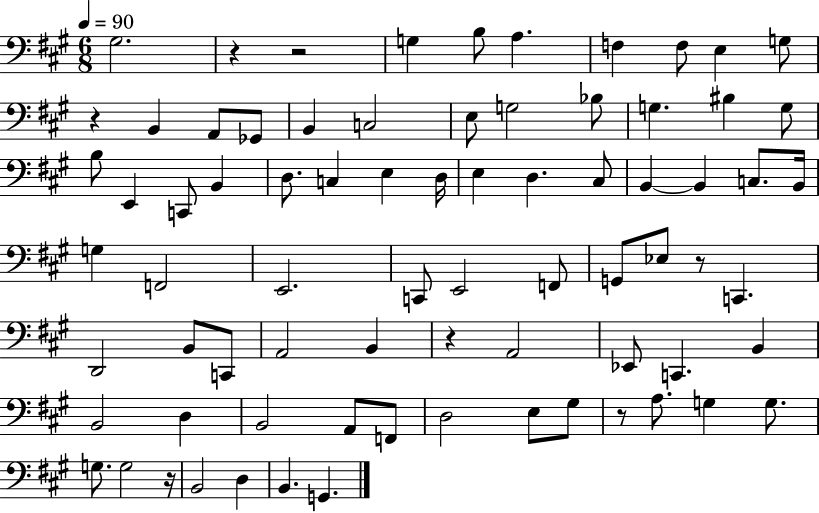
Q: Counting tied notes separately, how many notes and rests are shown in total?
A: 76